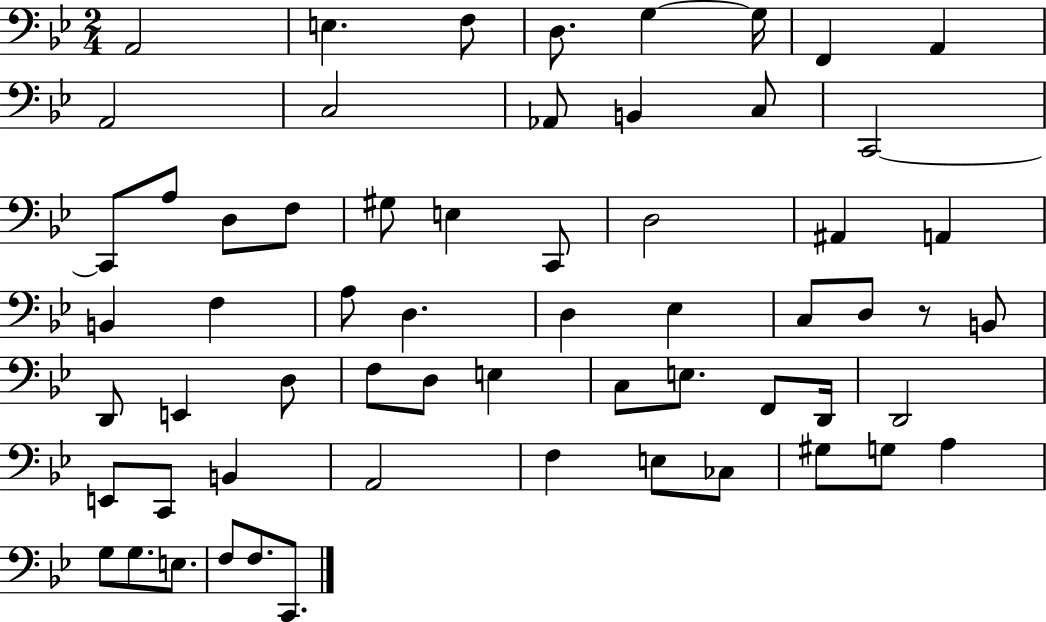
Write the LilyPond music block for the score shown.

{
  \clef bass
  \numericTimeSignature
  \time 2/4
  \key bes \major
  a,2 | e4. f8 | d8. g4~ g16 | f,4 a,4 | \break a,2 | c2 | aes,8 b,4 c8 | c,2~ | \break c,8 a8 d8 f8 | gis8 e4 c,8 | d2 | ais,4 a,4 | \break b,4 f4 | a8 d4. | d4 ees4 | c8 d8 r8 b,8 | \break d,8 e,4 d8 | f8 d8 e4 | c8 e8. f,8 d,16 | d,2 | \break e,8 c,8 b,4 | a,2 | f4 e8 ces8 | gis8 g8 a4 | \break g8 g8. e8. | f8 f8. c,8. | \bar "|."
}